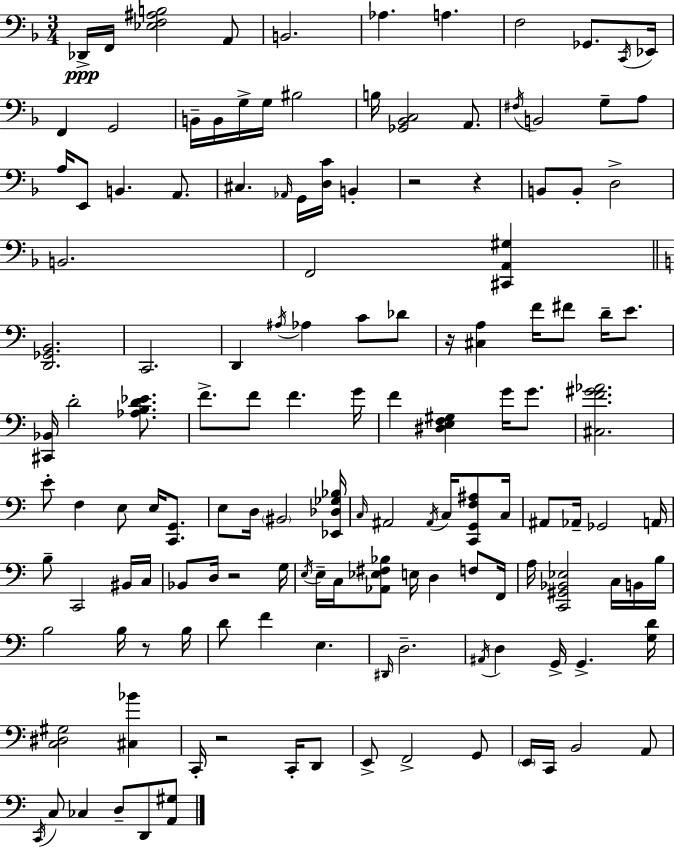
{
  \clef bass
  \numericTimeSignature
  \time 3/4
  \key f \major
  des,16->\ppp f,16 <ees f ais b>2 a,8 | b,2. | aes4. a4. | f2 ges,8. \acciaccatura { c,16 } ees,16 | \break f,4 g,2 | b,16-- b,16 g16-> g16 bis2 | b16 <ges, bes, c>2 a,8. | \acciaccatura { fis16 } b,2 g8-- a8 | \break a16 e,8 b,4. a,8. | cis4. \grace { aes,16 } g,16 <d c'>16 b,4-. | r2 r4 | b,8 b,8-. d2-> | \break b,2. | f,2 <cis, a, gis>4 | \bar "||" \break \key c \major <d, ges, b,>2. | c,2. | d,4 \acciaccatura { ais16 } aes4 c'8 des'8 | r16 <cis a>4 f'16 fis'8 d'16-- e'8. | \break <cis, bes,>16 d'2-. <aes b d' ees'>8. | f'8.-> f'8 f'4. g'16 | f'4 <dis e f gis>4 g'16 g'8. | <cis f' gis' aes'>2. | \break e'8-. f4 e8 e16 <c, g,>8. | e8 d16 \parenthesize bis,2 <ees, des ges bes>16 | \grace { c16 } ais,2 \acciaccatura { ais,16 } c16 <c, g, f ais>8 c16 | ais,8 aes,16-- ges,2 a,16 | \break b8-- c,2 bis,16 c16 | bes,8 d16 r2 g16 | \acciaccatura { e16 } e16-- c16 <aes, ees fis bes>8 e16 d4 f8 f,16 | a16 <c, gis, bes, ees>2 c16 b,16 b16 | \break b2 b16 r8 b16 | d'8 f'4 e4. | \grace { dis,16 } d2.-- | \acciaccatura { ais,16 } d4 g,16-> g,4.-> <g d'>16 | \break <c dis gis>2 <cis bes'>4 | c,16-. r2 c,16-. d,8 | e,8-> f,2-> g,8 | \parenthesize e,16 c,16 b,2 a,8 | \break \acciaccatura { c,16 } c8 ces4 d8-- d,8 <a, gis>8 | \bar "|."
}